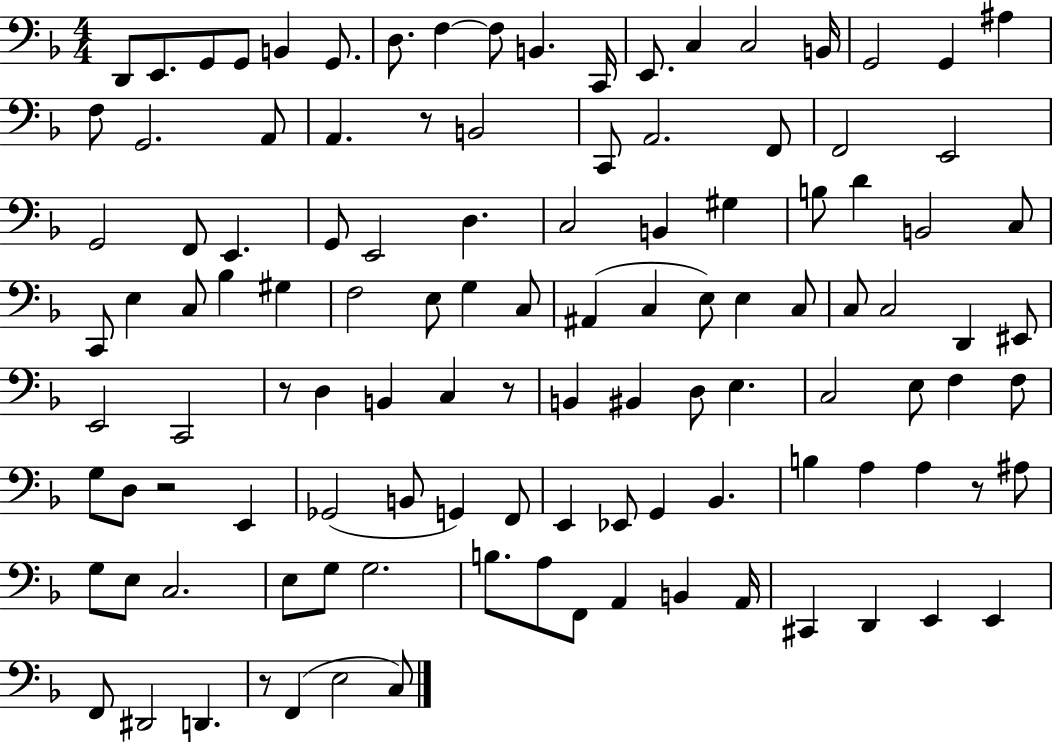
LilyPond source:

{
  \clef bass
  \numericTimeSignature
  \time 4/4
  \key f \major
  d,8 e,8. g,8 g,8 b,4 g,8. | d8. f4~ f8 b,4. c,16 | e,8. c4 c2 b,16 | g,2 g,4 ais4 | \break f8 g,2. a,8 | a,4. r8 b,2 | c,8 a,2. f,8 | f,2 e,2 | \break g,2 f,8 e,4. | g,8 e,2 d4. | c2 b,4 gis4 | b8 d'4 b,2 c8 | \break c,8 e4 c8 bes4 gis4 | f2 e8 g4 c8 | ais,4( c4 e8) e4 c8 | c8 c2 d,4 eis,8 | \break e,2 c,2 | r8 d4 b,4 c4 r8 | b,4 bis,4 d8 e4. | c2 e8 f4 f8 | \break g8 d8 r2 e,4 | ges,2( b,8 g,4) f,8 | e,4 ees,8 g,4 bes,4. | b4 a4 a4 r8 ais8 | \break g8 e8 c2. | e8 g8 g2. | b8. a8 f,8 a,4 b,4 a,16 | cis,4 d,4 e,4 e,4 | \break f,8 dis,2 d,4. | r8 f,4( e2 c8) | \bar "|."
}